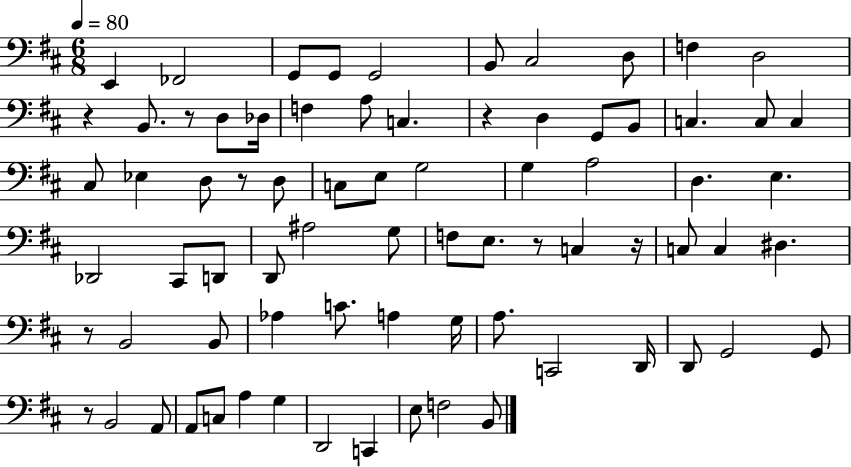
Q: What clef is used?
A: bass